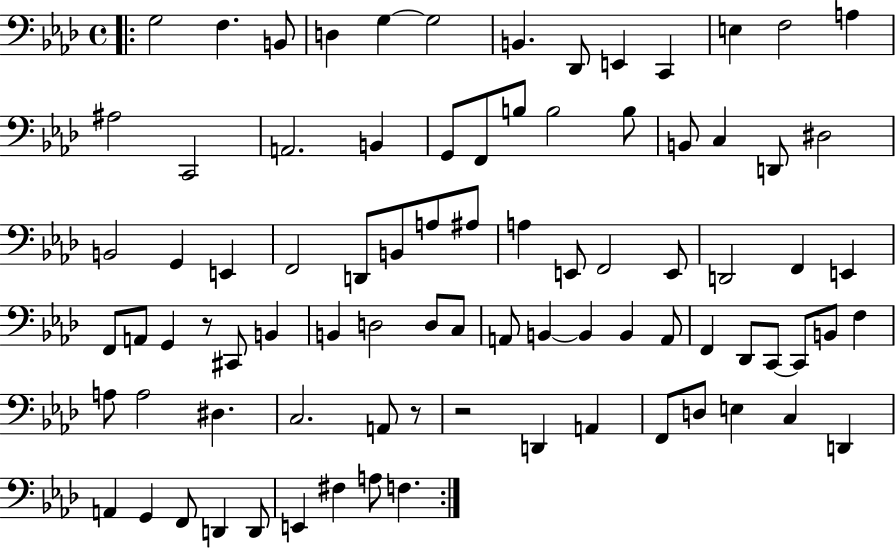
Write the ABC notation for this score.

X:1
T:
M:C
L:1/8
K:Ab clef=bass
|: G,4 F,3 =B,, | =D,2 G,2- G,4 | =B,,3 D,, =E,,2 C,,2 | =E,2 F,4 =A,2 |
^A,4 C,,4 | =A,,6 =B,,2 | G,, F,, =B, =B,4 =B, | =B,, C,2 =D,, ^D,4 |
=B,,4 G,,2 =E,,2 | F,,4 =D,, =B,, =A, ^A, | =A,2 =E,, F,,4 =E,, | =D,,4 F,,2 =E,,2 |
F,, =A,, G,,2 z ^C,, =B,,2 | =B,,2 =D,4 =D, C, | =A,, =B,,2- =B,,2 =B,,2 =A,, | F,,2 D,, C,,- C,, =B,, F,2 |
=A, =A,4 ^D,3 | C,6 =A,, z | z4 =D,,2 =A,,2 | F,, =D, =E,2 C,2 =D,,2 |
=A,,2 G,,2 F,, =D,,2 =D,, | =E,,2 ^F,2 =A, =F,3 :|